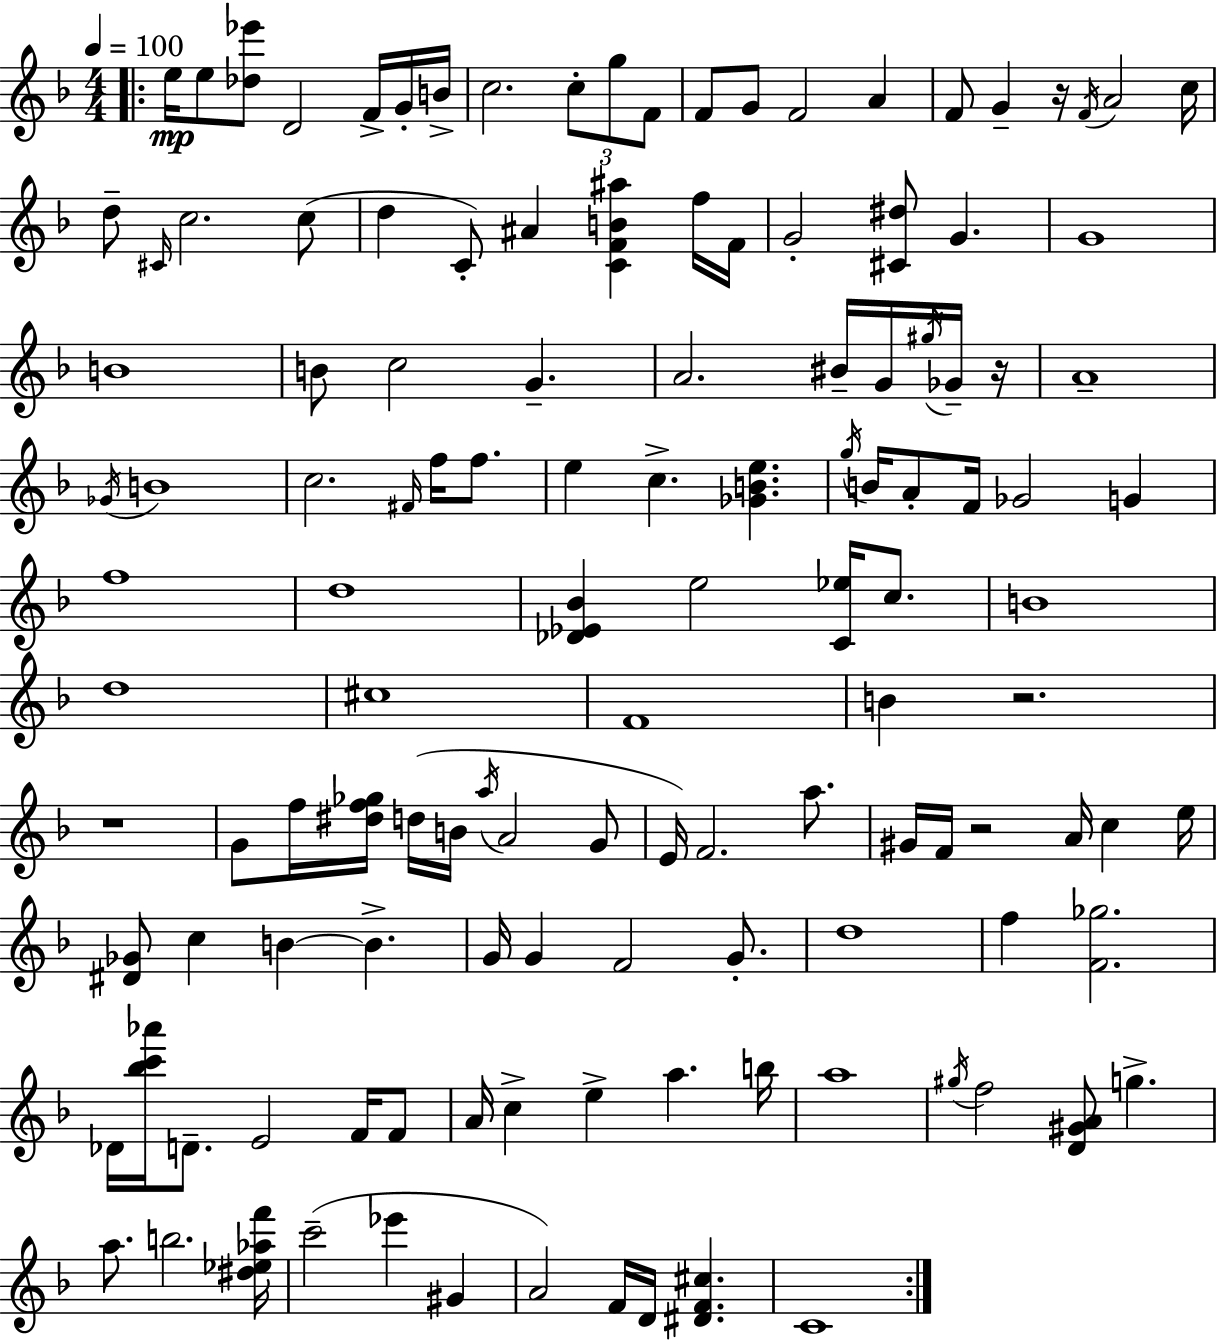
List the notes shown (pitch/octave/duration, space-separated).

E5/s E5/e [Db5,Eb6]/e D4/h F4/s G4/s B4/s C5/h. 3(C5/e G5/e F4/e) F4/e G4/e F4/h A4/q F4/e G4/q R/s {F4/s} A4/h C5/s D5/e {C#4/s} C5/h. C5/e D5/q C4/e A#4/q [C4,F4,B4,A#5]/q F5/s F4/s G4/h [C#4,D#5]/e G4/q. G4/w B4/w B4/e C5/h G4/q. A4/h. B#4/s G4/s {G#5/s} Gb4/s R/s A4/w {Gb4/s} B4/w C5/h. {F#4/s} F5/s F5/e. E5/q C5/q. [Gb4,B4,E5]/q. {G5/s} B4/s A4/e F4/s Gb4/h G4/q F5/w D5/w [Db4,Eb4,Bb4]/q E5/h [C4,Eb5]/s C5/e. B4/w D5/w C#5/w F4/w B4/q R/h. R/w G4/e F5/s [D#5,F5,Gb5]/s D5/s B4/s {A5/s} A4/h G4/e E4/s F4/h. A5/e. G#4/s F4/s R/h A4/s C5/q E5/s [D#4,Gb4]/e C5/q B4/q B4/q. G4/s G4/q F4/h G4/e. D5/w F5/q [F4,Gb5]/h. Db4/s [Bb5,C6,Ab6]/s D4/e. E4/h F4/s F4/e A4/s C5/q E5/q A5/q. B5/s A5/w {G#5/s} F5/h [D4,G#4,A4]/e G5/q. A5/e. B5/h. [D#5,Eb5,Ab5,F6]/s C6/h Eb6/q G#4/q A4/h F4/s D4/s [D#4,F4,C#5]/q. C4/w